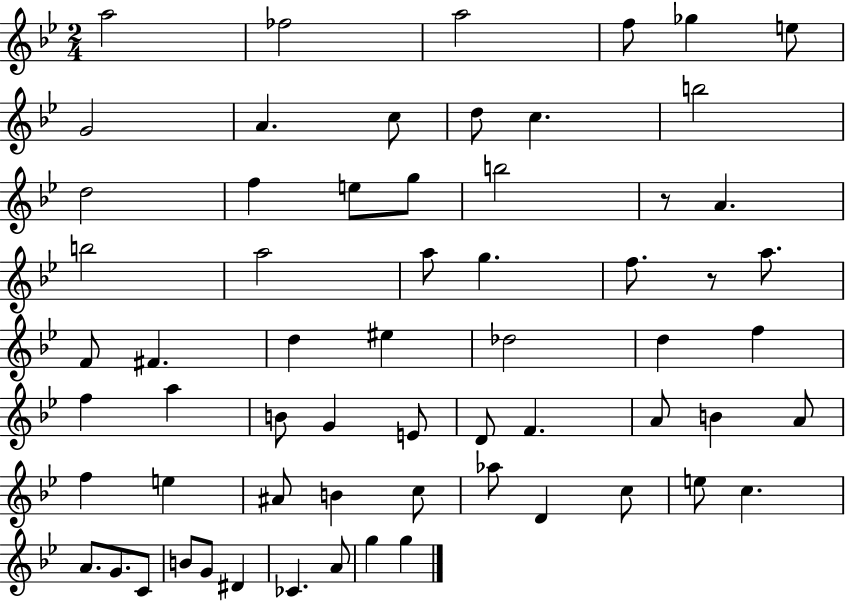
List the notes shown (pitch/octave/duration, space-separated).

A5/h Fb5/h A5/h F5/e Gb5/q E5/e G4/h A4/q. C5/e D5/e C5/q. B5/h D5/h F5/q E5/e G5/e B5/h R/e A4/q. B5/h A5/h A5/e G5/q. F5/e. R/e A5/e. F4/e F#4/q. D5/q E#5/q Db5/h D5/q F5/q F5/q A5/q B4/e G4/q E4/e D4/e F4/q. A4/e B4/q A4/e F5/q E5/q A#4/e B4/q C5/e Ab5/e D4/q C5/e E5/e C5/q. A4/e. G4/e. C4/e B4/e G4/e D#4/q Cb4/q. A4/e G5/q G5/q